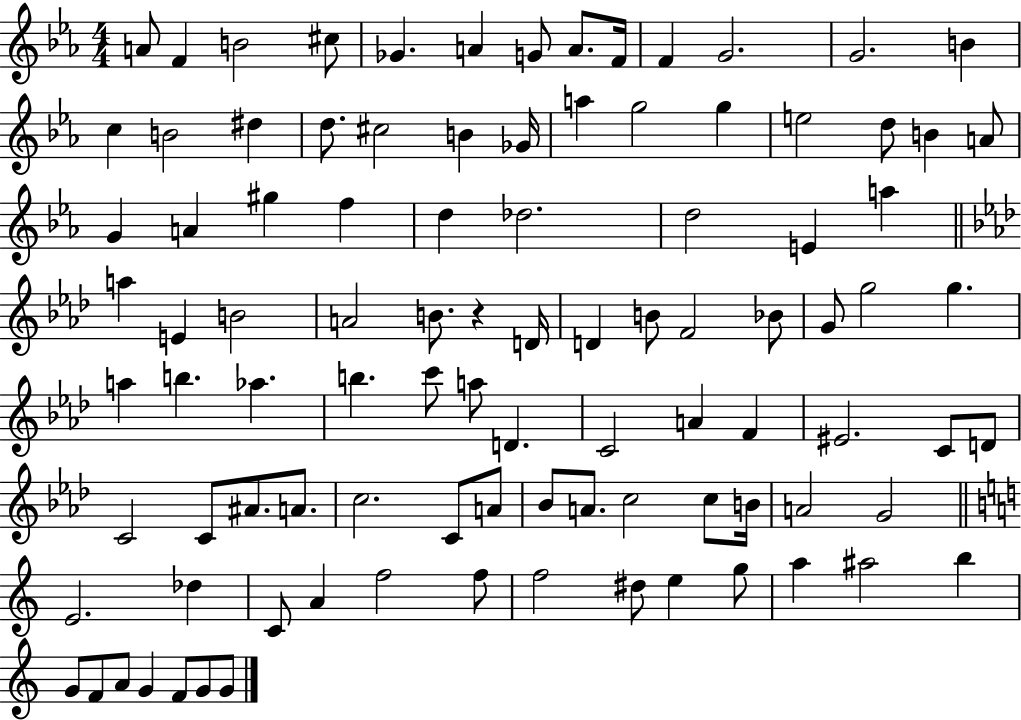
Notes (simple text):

A4/e F4/q B4/h C#5/e Gb4/q. A4/q G4/e A4/e. F4/s F4/q G4/h. G4/h. B4/q C5/q B4/h D#5/q D5/e. C#5/h B4/q Gb4/s A5/q G5/h G5/q E5/h D5/e B4/q A4/e G4/q A4/q G#5/q F5/q D5/q Db5/h. D5/h E4/q A5/q A5/q E4/q B4/h A4/h B4/e. R/q D4/s D4/q B4/e F4/h Bb4/e G4/e G5/h G5/q. A5/q B5/q. Ab5/q. B5/q. C6/e A5/e D4/q. C4/h A4/q F4/q E#4/h. C4/e D4/e C4/h C4/e A#4/e. A4/e. C5/h. C4/e A4/e Bb4/e A4/e. C5/h C5/e B4/s A4/h G4/h E4/h. Db5/q C4/e A4/q F5/h F5/e F5/h D#5/e E5/q G5/e A5/q A#5/h B5/q G4/e F4/e A4/e G4/q F4/e G4/e G4/e